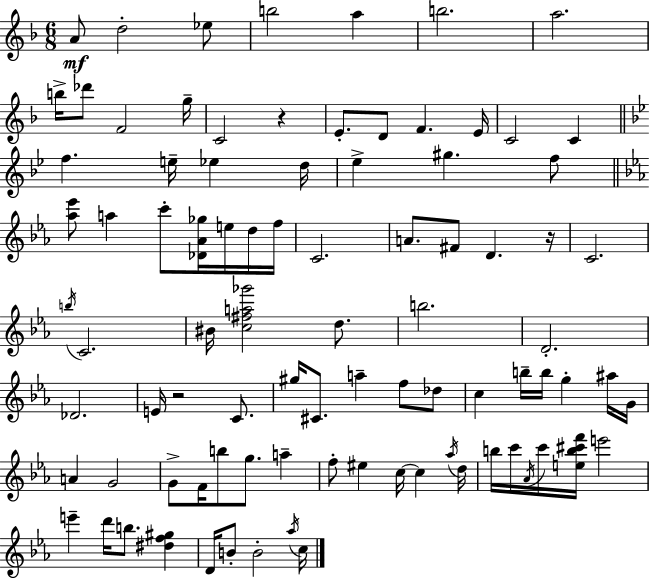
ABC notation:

X:1
T:
M:6/8
L:1/8
K:F
!mf!A .d4 _e | =b4 a2 | =b6 | a6 |
!accent!=b/2 _d' F4 !tenuto!g/2 | C4 z2 | .E3/2 D F3 E/2 | C4 C2 ||
K:Bb
f3 !tenuto!=e/2 _e2 d/2 | !accent!e2 ^g3 f ||
K:Eb
[ae'] =a2 .c' [_D_A_g]/2 =e/2 =d/2 f/2 | C6 | =A3/2 ^F D3 z/2 | C6 |
{/=b/2} C6 | ^B/2 [c^f=a_g']4 d3/2 | =b6 | .D6 |
_D6 | =E/2 z4 C3/2 | ^g/2 ^C3/2 !tenuto!=a2 f _d | c2 !tenuto!=b/2 =b/2 .g2 ^a/2 G/2 |
=A2 G4 | !accent!G F/2 =b g3/2 !tenuto!=a2 | .f ^e2 c/2- c2 {/a/2} d/2 | =b/2 c'/2 {/A/2} c'/2 [=e=b^c'f']/2 =e'4 |
!tenuto!=e'2 d'/2 =b3/2 [^df^g]2 | D/2 .=B .=B4 {/a/2} c/2 |]